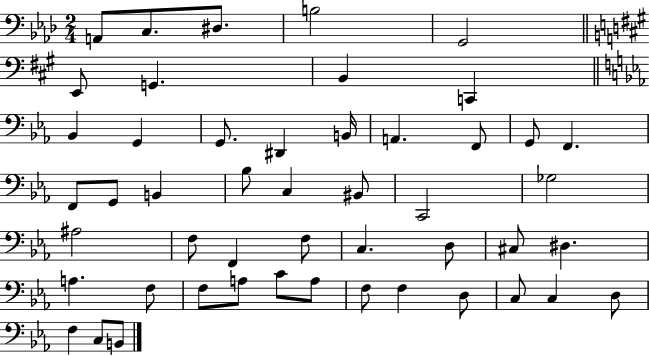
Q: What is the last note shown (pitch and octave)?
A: B2